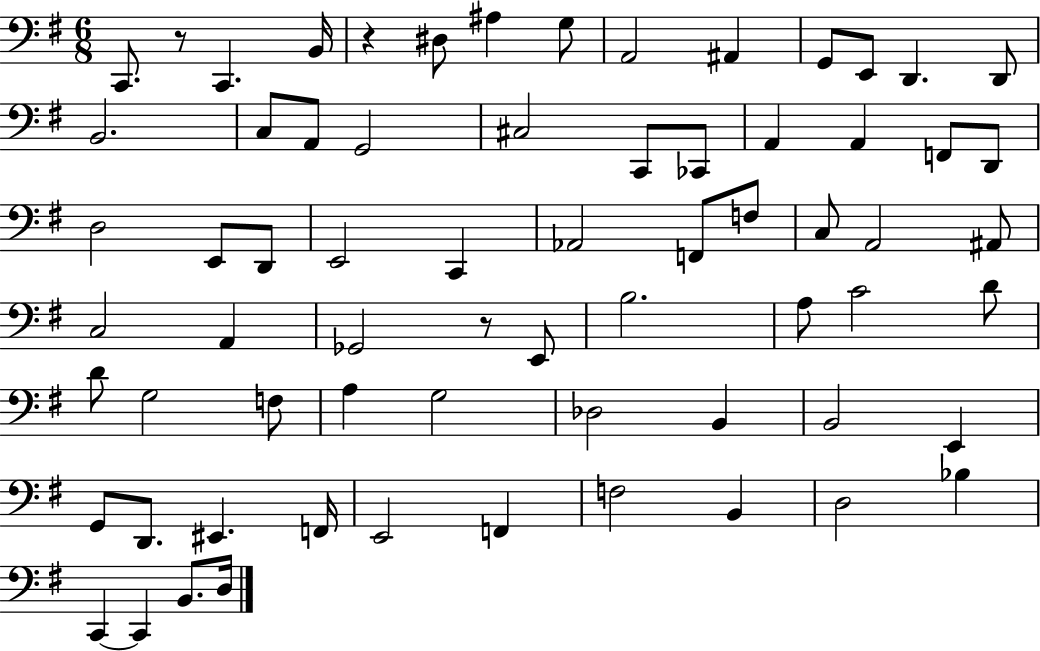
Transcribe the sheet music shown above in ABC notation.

X:1
T:
M:6/8
L:1/8
K:G clef=bass
C,,3/2 z C,,3 B,,/2 | z2 ^D, ^A,2 G, | A,,4 ^A,,2 | G,, E,, D,,3 D,, |
B,,6 | C, A,, G,,4 | ^C,4 =C,, _C,, | A,,2 A,,2 =F,, D,, |
D,4 E,, D,, | E,,4 C,,2 | _A,,4 =F,, =F, | C, A,,4 ^A,, |
C,4 A,,2 | _G,,4 z E,, | B,6 | A, C4 D |
D G,4 =F, | A,2 G,4 | _D,4 B,,2 | B,,4 E,,2 |
G,, D,,3/2 ^E,,3 =F,,/2 | E,,4 =F,,2 | =F,4 B,,2 | D,4 _B,2 |
C,,2- C,,2 B,,3/2 D,/2 |]